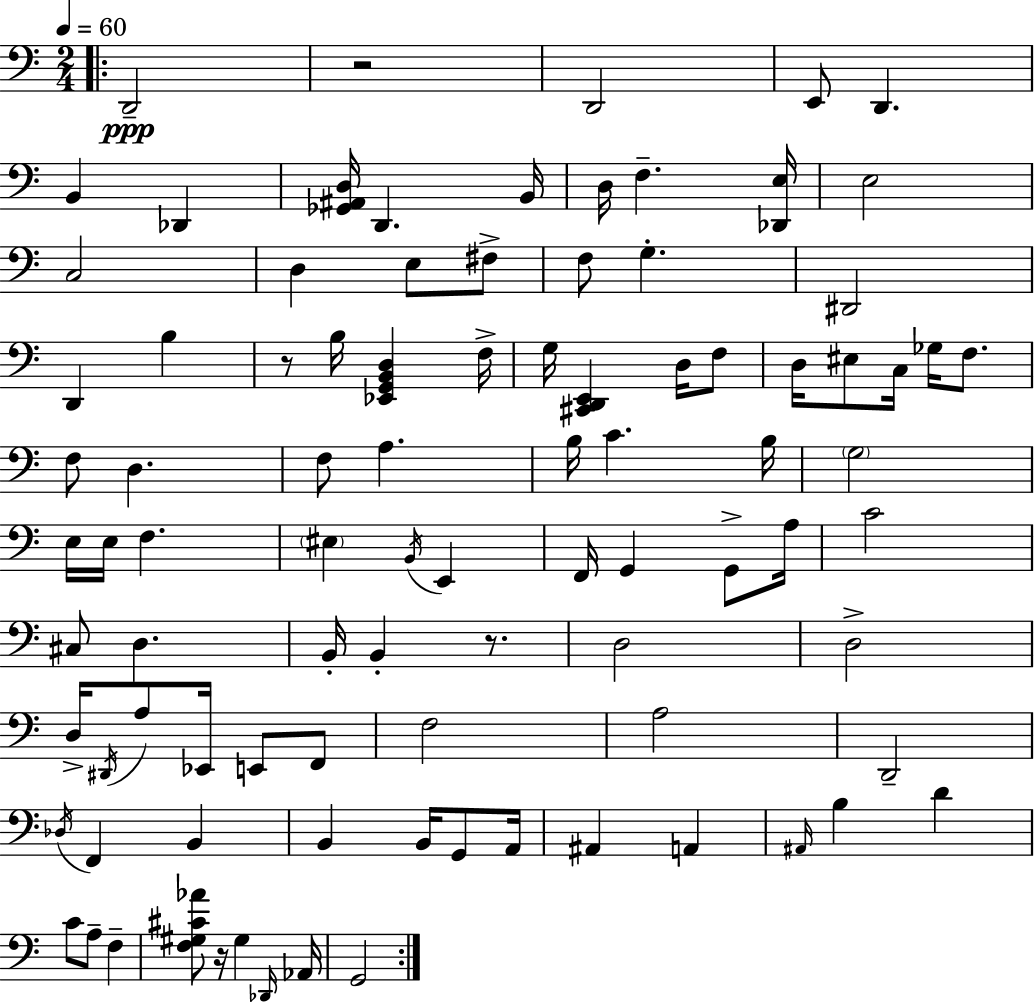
D2/h R/h D2/h E2/e D2/q. B2/q Db2/q [Gb2,A#2,D3]/s D2/q. B2/s D3/s F3/q. [Db2,E3]/s E3/h C3/h D3/q E3/e F#3/e F3/e G3/q. D#2/h D2/q B3/q R/e B3/s [Eb2,G2,B2,D3]/q F3/s G3/s [C#2,D2,E2]/q D3/s F3/e D3/s E#3/e C3/s Gb3/s F3/e. F3/e D3/q. F3/e A3/q. B3/s C4/q. B3/s G3/h E3/s E3/s F3/q. E#3/q {B2/s} E2/q F2/s G2/q G2/e A3/s C4/h C#3/e D3/q. B2/s B2/q R/e. D3/h D3/h D3/s {D#2/s} A3/e Eb2/s E2/e F2/e F3/h A3/h D2/h {Db3/s} F2/q B2/q B2/q B2/s G2/e A2/s A#2/q A2/q {A#2/s} B3/q D4/q C4/e A3/e F3/q [F3,G#3,C#4,Ab4]/e R/s G#3/q {Db2/s} Ab2/s G2/h